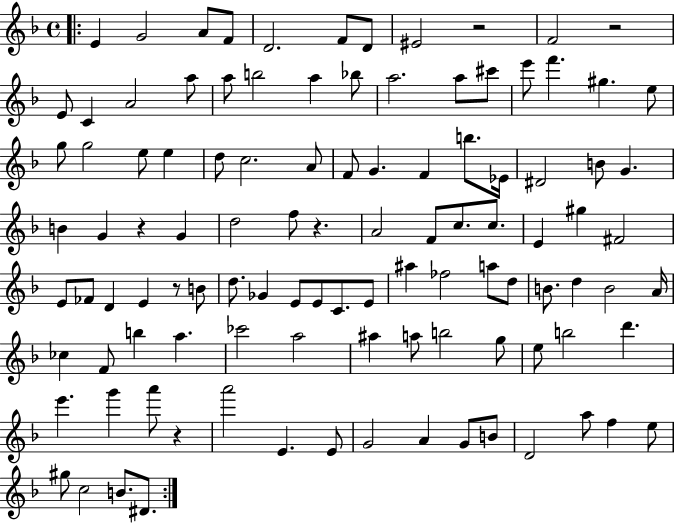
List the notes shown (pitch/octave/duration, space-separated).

E4/q G4/h A4/e F4/e D4/h. F4/e D4/e E#4/h R/h F4/h R/h E4/e C4/q A4/h A5/e A5/e B5/h A5/q Bb5/e A5/h. A5/e C#6/e E6/e F6/q. G#5/q. E5/e G5/e G5/h E5/e E5/q D5/e C5/h. A4/e F4/e G4/q. F4/q B5/e. Eb4/s D#4/h B4/e G4/q. B4/q G4/q R/q G4/q D5/h F5/e R/q. A4/h F4/e C5/e. C5/e. E4/q G#5/q F#4/h E4/e Fb4/e D4/q E4/q R/e B4/e D5/e. Gb4/q E4/e E4/e C4/e. E4/e A#5/q Fb5/h A5/e D5/e B4/e. D5/q B4/h A4/s Cb5/q F4/e B5/q A5/q. Cb6/h A5/h A#5/q A5/e B5/h G5/e E5/e B5/h D6/q. E6/q. G6/q A6/e R/q A6/h E4/q. E4/e G4/h A4/q G4/e B4/e D4/h A5/e F5/q E5/e G#5/e C5/h B4/e. D#4/e.